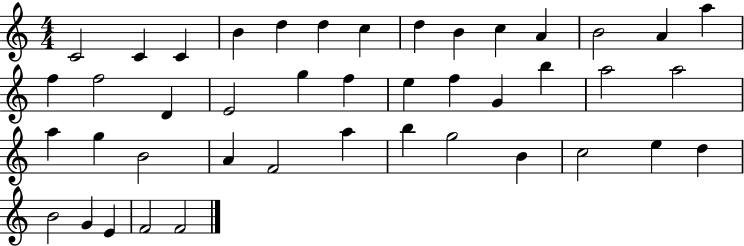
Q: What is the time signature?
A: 4/4